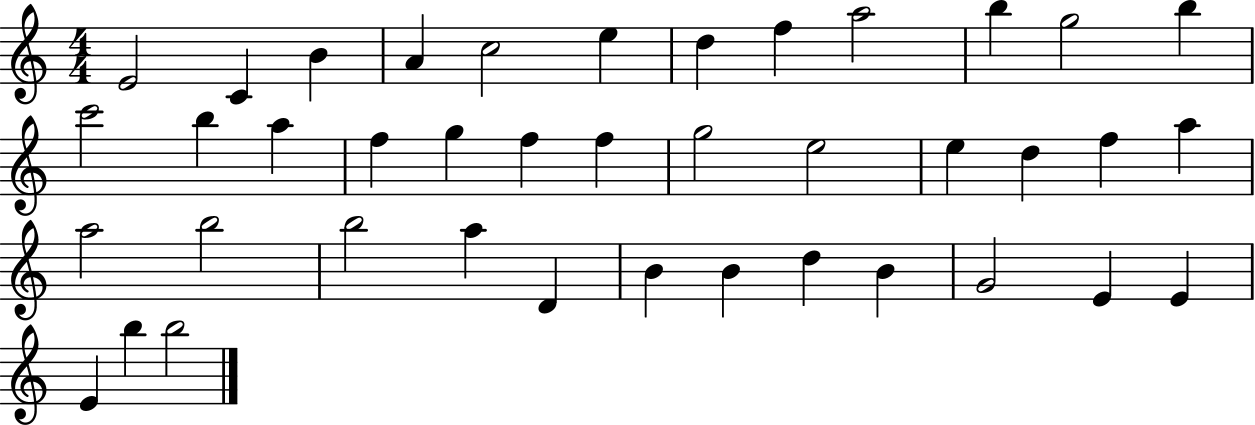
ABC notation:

X:1
T:
M:4/4
L:1/8
K:C
E4 C2 B2 | A2 c4 e2 | d2 f2 a4 | b2 g4 b2 |
c'4 b2 a2 | f2 g2 f2 f2 | g4 e4 | e2 d2 f2 a2 |
a4 b4 | b4 a2 D2 | B2 B2 d2 B2 | G4 E2 E2 |
E2 b2 b4 |]